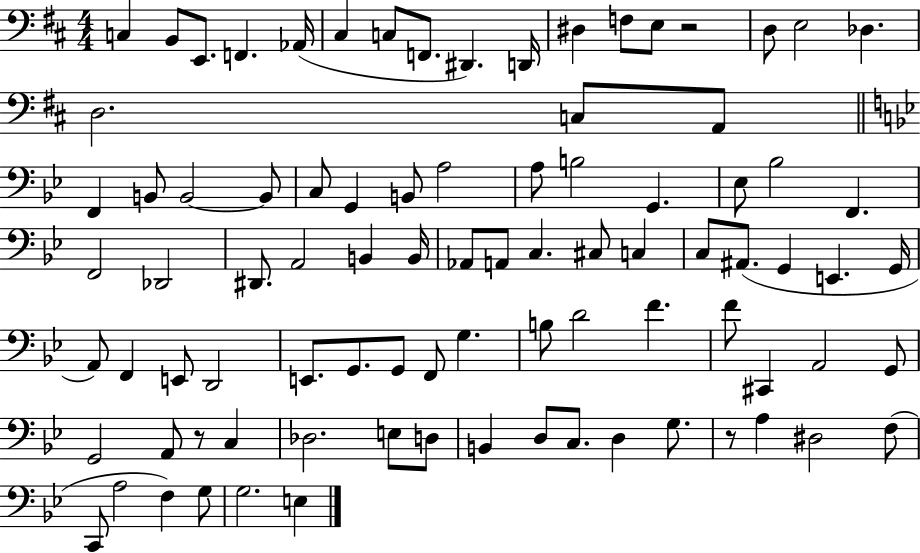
C3/q B2/e E2/e. F2/q. Ab2/s C#3/q C3/e F2/e. D#2/q. D2/s D#3/q F3/e E3/e R/h D3/e E3/h Db3/q. D3/h. C3/e A2/e F2/q B2/e B2/h B2/e C3/e G2/q B2/e A3/h A3/e B3/h G2/q. Eb3/e Bb3/h F2/q. F2/h Db2/h D#2/e. A2/h B2/q B2/s Ab2/e A2/e C3/q. C#3/e C3/q C3/e A#2/e. G2/q E2/q. G2/s A2/e F2/q E2/e D2/h E2/e. G2/e. G2/e F2/e G3/q. B3/e D4/h F4/q. F4/e C#2/q A2/h G2/e G2/h A2/e R/e C3/q Db3/h. E3/e D3/e B2/q D3/e C3/e. D3/q G3/e. R/e A3/q D#3/h F3/e C2/e A3/h F3/q G3/e G3/h. E3/q